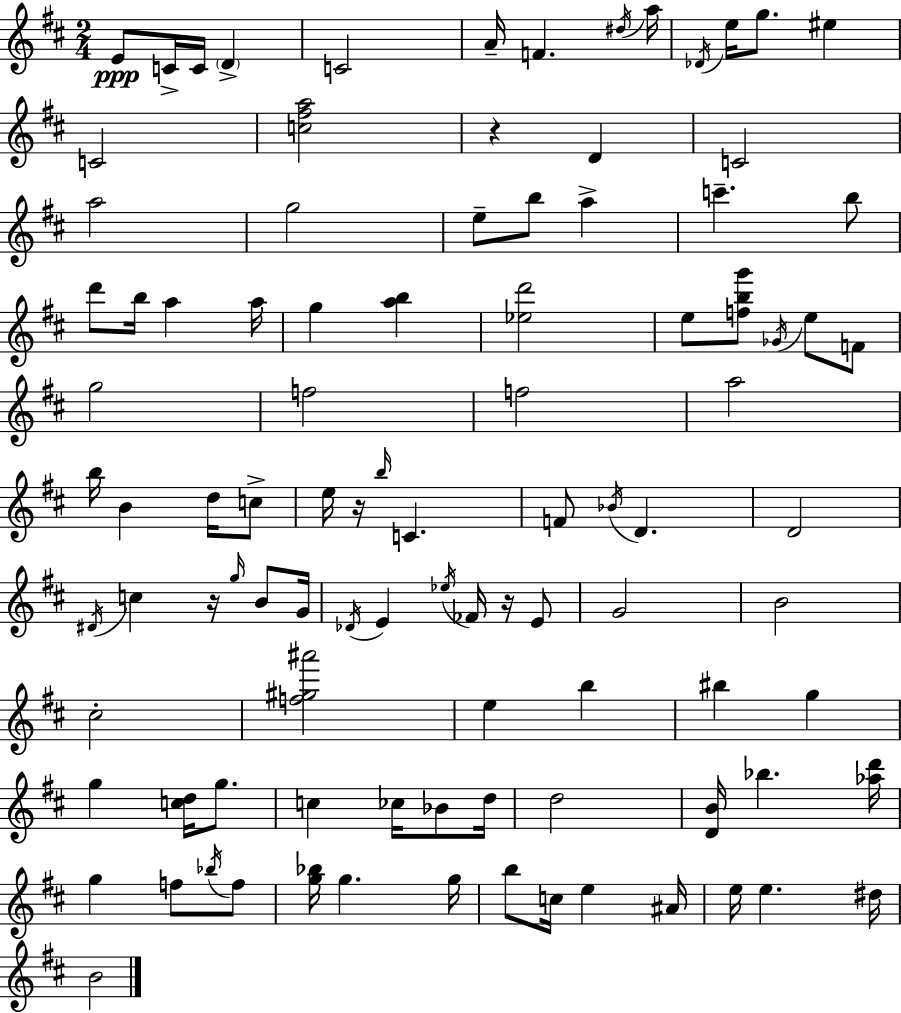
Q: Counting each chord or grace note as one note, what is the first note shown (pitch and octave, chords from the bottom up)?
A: E4